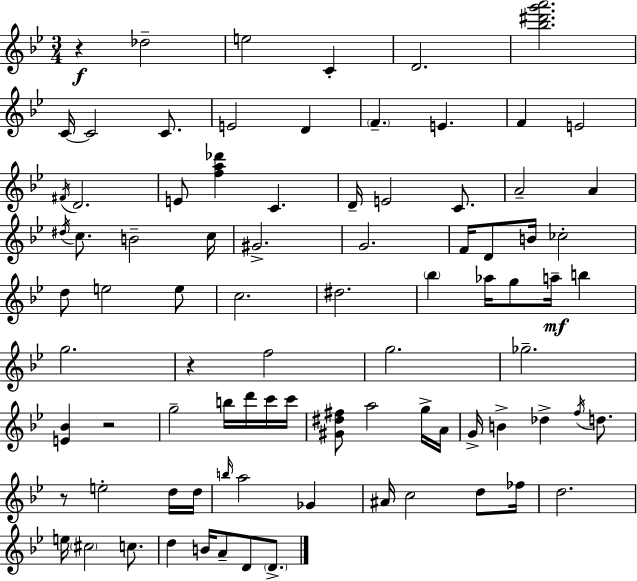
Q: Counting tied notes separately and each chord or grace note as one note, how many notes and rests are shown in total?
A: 86